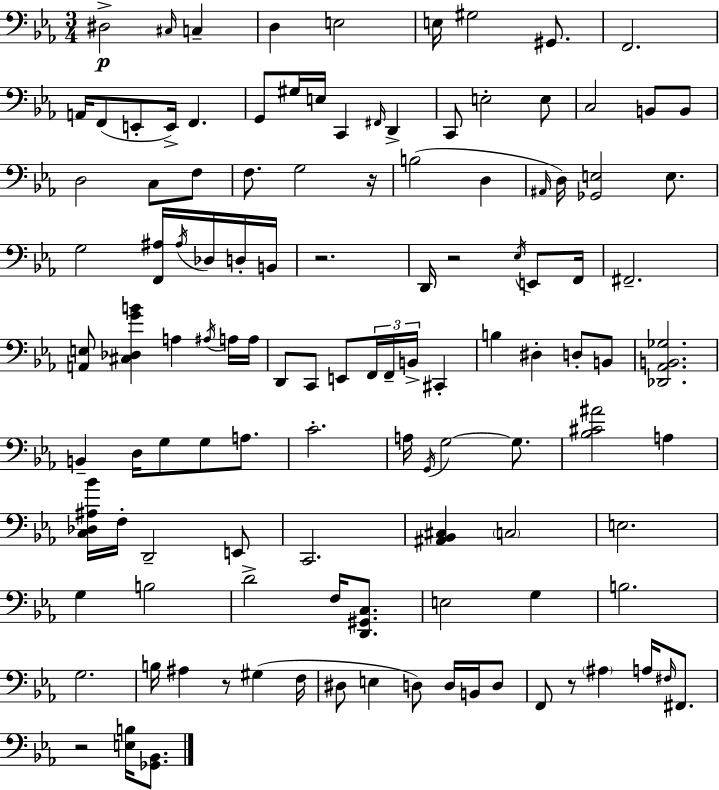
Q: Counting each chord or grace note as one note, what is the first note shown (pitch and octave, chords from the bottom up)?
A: D#3